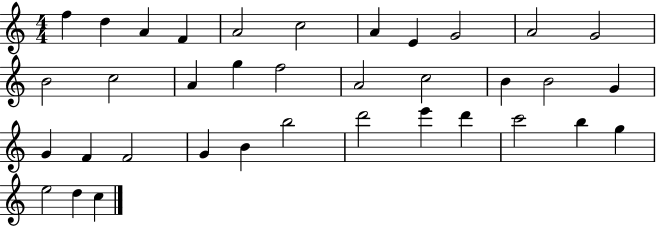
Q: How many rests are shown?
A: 0